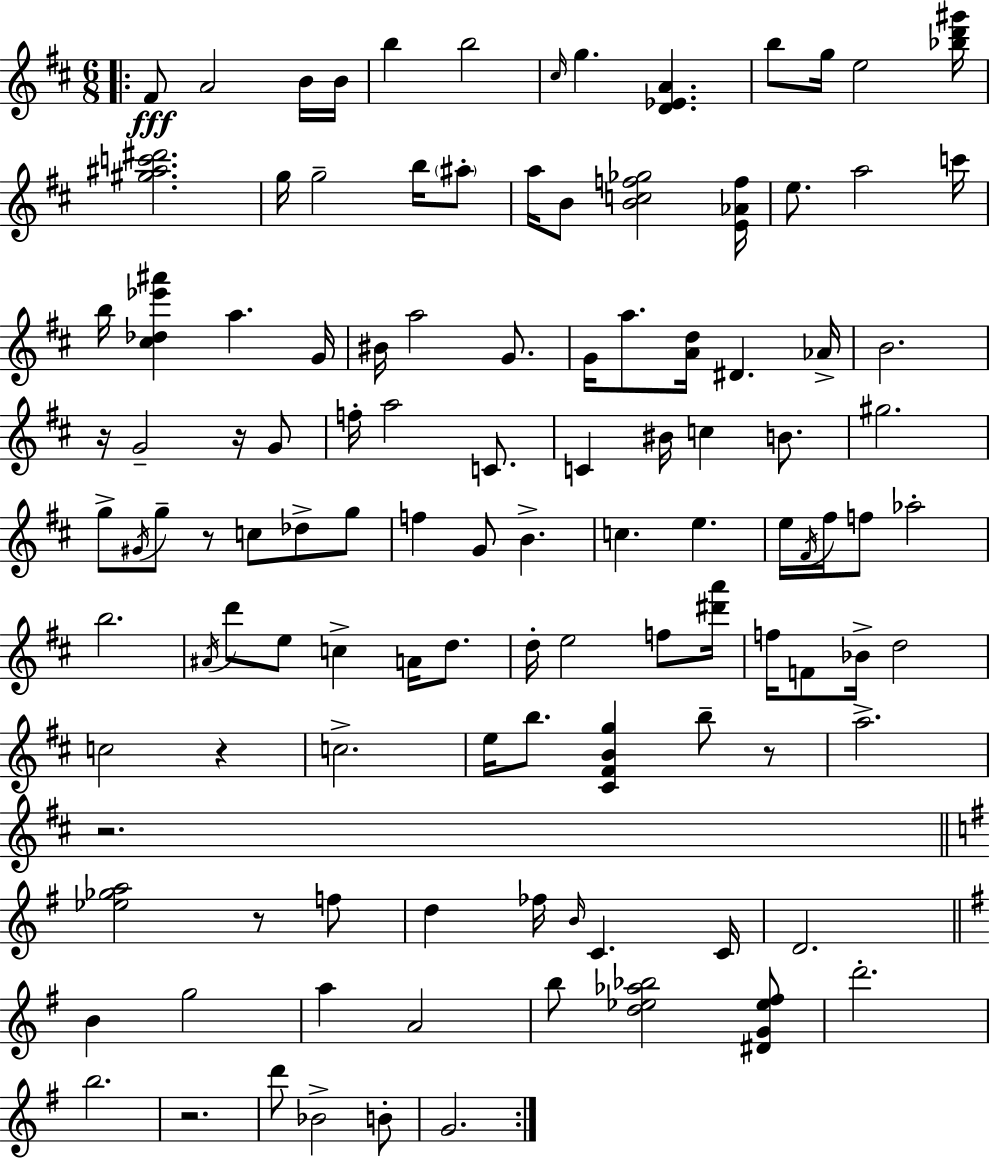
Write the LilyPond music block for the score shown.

{
  \clef treble
  \numericTimeSignature
  \time 6/8
  \key d \major
  \repeat volta 2 { \bar ".|:" fis'8\fff a'2 b'16 b'16 | b''4 b''2 | \grace { cis''16 } g''4. <d' ees' a'>4. | b''8 g''16 e''2 <bes'' d''' gis'''>16 | \break <gis'' ais'' c''' dis'''>2. | g''16 g''2-- b''16 \parenthesize ais''8-. | a''16 b'8 <b' c'' f'' ges''>2 <e' aes' f''>16 | e''8. a''2 c'''16 | \break b''16 <cis'' des'' ees''' ais'''>4 a''4. g'16 | bis'16 a''2 g'8. | g'16 a''8. <a' d''>16 dis'4. aes'16-> | b'2. | \break r16 g'2-- r16 g'8 | f''16-. a''2 c'8. | c'4 bis'16 c''4 b'8. | gis''2. | \break g''8-> \acciaccatura { gis'16 } g''8-- r8 c''8 des''8-> g''8 | f''4 g'8 b'4.-> | c''4. e''4. | e''16 \acciaccatura { fis'16 } fis''16 f''8 aes''2-. | \break b''2. | \acciaccatura { ais'16 } d'''8 e''8 c''4-> a'16 d''8. | d''16-. e''2 f''8 <dis''' a'''>16 | f''16 f'8 bes'16-> d''2 | \break c''2 r4 | c''2.-> | e''16 b''8. <cis' fis' b' g''>4 b''8-- r8 | a''2.-> | \break r2. | \bar "||" \break \key g \major <ees'' ges'' a''>2 r8 f''8 | d''4 fes''16 \grace { b'16 } c'4. c'16 | d'2. | \bar "||" \break \key g \major b'4 g''2 | a''4 a'2 | b''8 <d'' ees'' aes'' bes''>2 <dis' g' ees'' fis''>8 | d'''2.-. | \break b''2. | r2. | d'''8 bes'2-> b'8-. | g'2. | \break }
}